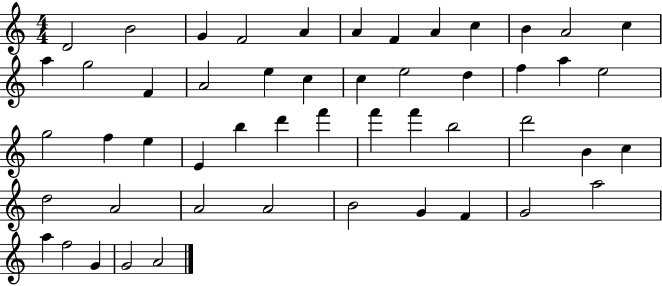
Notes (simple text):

D4/h B4/h G4/q F4/h A4/q A4/q F4/q A4/q C5/q B4/q A4/h C5/q A5/q G5/h F4/q A4/h E5/q C5/q C5/q E5/h D5/q F5/q A5/q E5/h G5/h F5/q E5/q E4/q B5/q D6/q F6/q F6/q F6/q B5/h D6/h B4/q C5/q D5/h A4/h A4/h A4/h B4/h G4/q F4/q G4/h A5/h A5/q F5/h G4/q G4/h A4/h